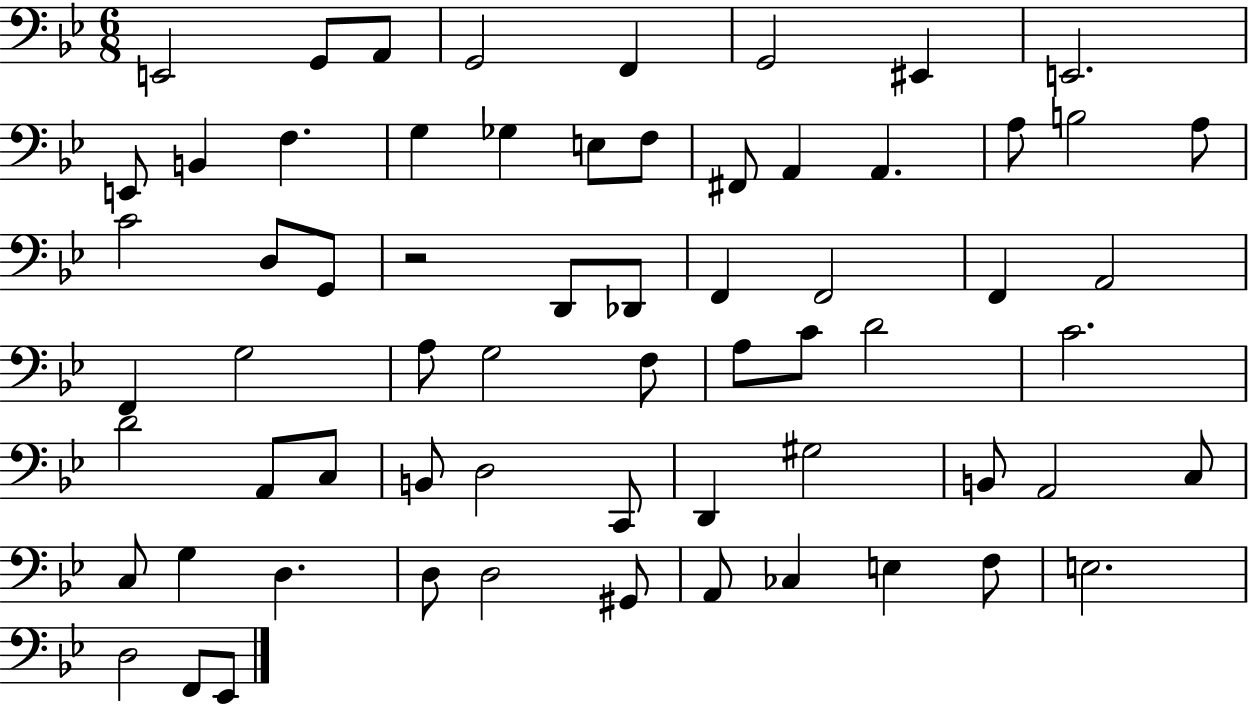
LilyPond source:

{
  \clef bass
  \numericTimeSignature
  \time 6/8
  \key bes \major
  e,2 g,8 a,8 | g,2 f,4 | g,2 eis,4 | e,2. | \break e,8 b,4 f4. | g4 ges4 e8 f8 | fis,8 a,4 a,4. | a8 b2 a8 | \break c'2 d8 g,8 | r2 d,8 des,8 | f,4 f,2 | f,4 a,2 | \break f,4 g2 | a8 g2 f8 | a8 c'8 d'2 | c'2. | \break d'2 a,8 c8 | b,8 d2 c,8 | d,4 gis2 | b,8 a,2 c8 | \break c8 g4 d4. | d8 d2 gis,8 | a,8 ces4 e4 f8 | e2. | \break d2 f,8 ees,8 | \bar "|."
}